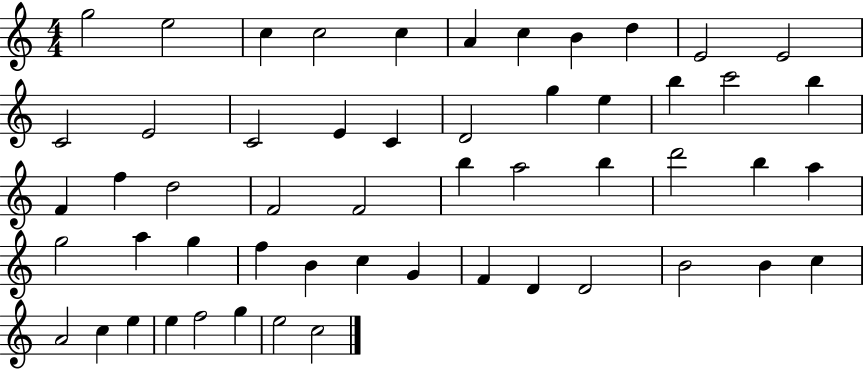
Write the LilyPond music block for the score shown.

{
  \clef treble
  \numericTimeSignature
  \time 4/4
  \key c \major
  g''2 e''2 | c''4 c''2 c''4 | a'4 c''4 b'4 d''4 | e'2 e'2 | \break c'2 e'2 | c'2 e'4 c'4 | d'2 g''4 e''4 | b''4 c'''2 b''4 | \break f'4 f''4 d''2 | f'2 f'2 | b''4 a''2 b''4 | d'''2 b''4 a''4 | \break g''2 a''4 g''4 | f''4 b'4 c''4 g'4 | f'4 d'4 d'2 | b'2 b'4 c''4 | \break a'2 c''4 e''4 | e''4 f''2 g''4 | e''2 c''2 | \bar "|."
}